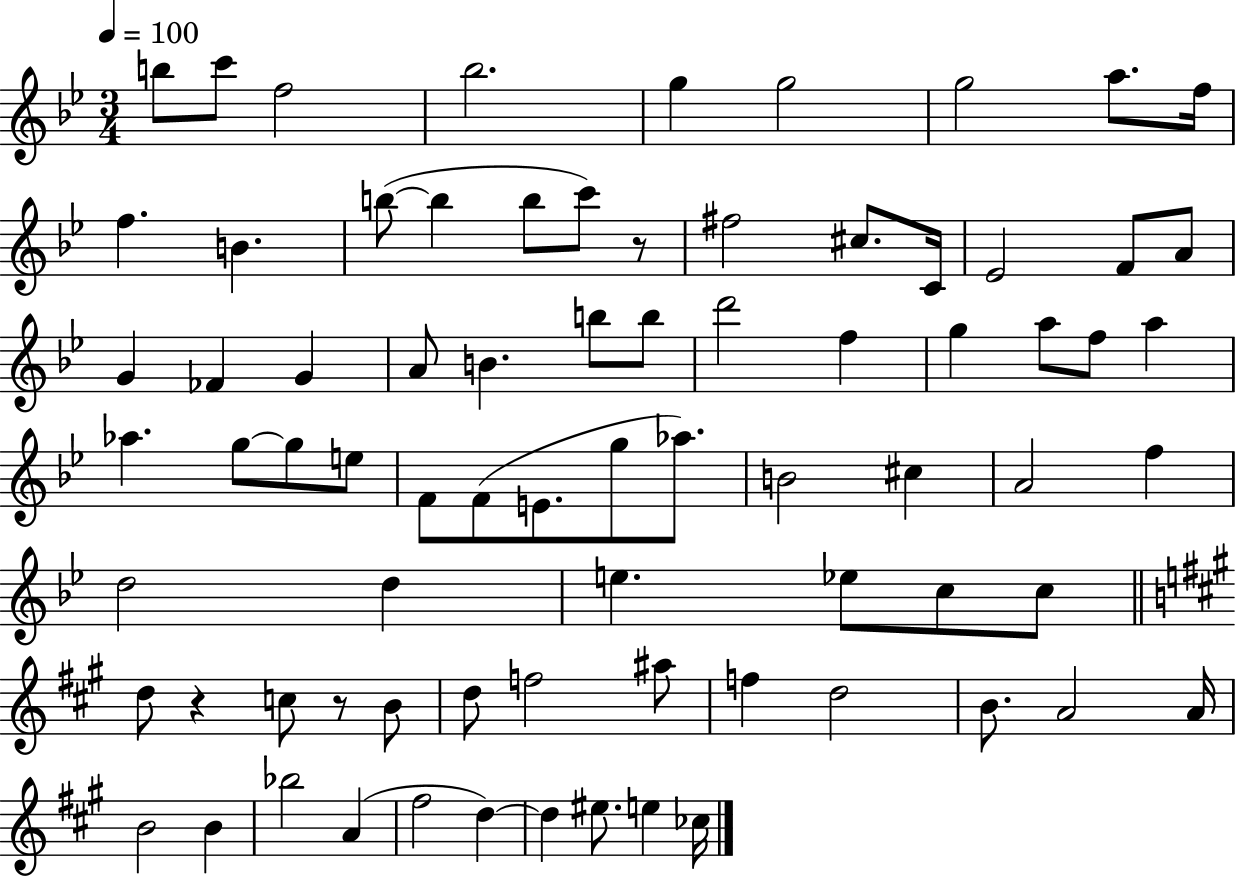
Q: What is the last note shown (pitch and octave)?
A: Cb5